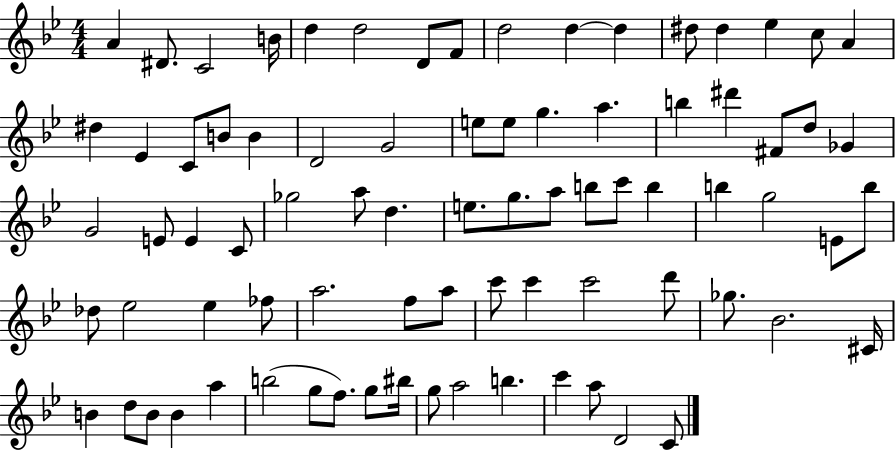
{
  \clef treble
  \numericTimeSignature
  \time 4/4
  \key bes \major
  a'4 dis'8. c'2 b'16 | d''4 d''2 d'8 f'8 | d''2 d''4~ d''4 | dis''8 dis''4 ees''4 c''8 a'4 | \break dis''4 ees'4 c'8 b'8 b'4 | d'2 g'2 | e''8 e''8 g''4. a''4. | b''4 dis'''4 fis'8 d''8 ges'4 | \break g'2 e'8 e'4 c'8 | ges''2 a''8 d''4. | e''8. g''8. a''8 b''8 c'''8 b''4 | b''4 g''2 e'8 b''8 | \break des''8 ees''2 ees''4 fes''8 | a''2. f''8 a''8 | c'''8 c'''4 c'''2 d'''8 | ges''8. bes'2. cis'16 | \break b'4 d''8 b'8 b'4 a''4 | b''2( g''8 f''8.) g''8 bis''16 | g''8 a''2 b''4. | c'''4 a''8 d'2 c'8 | \break \bar "|."
}